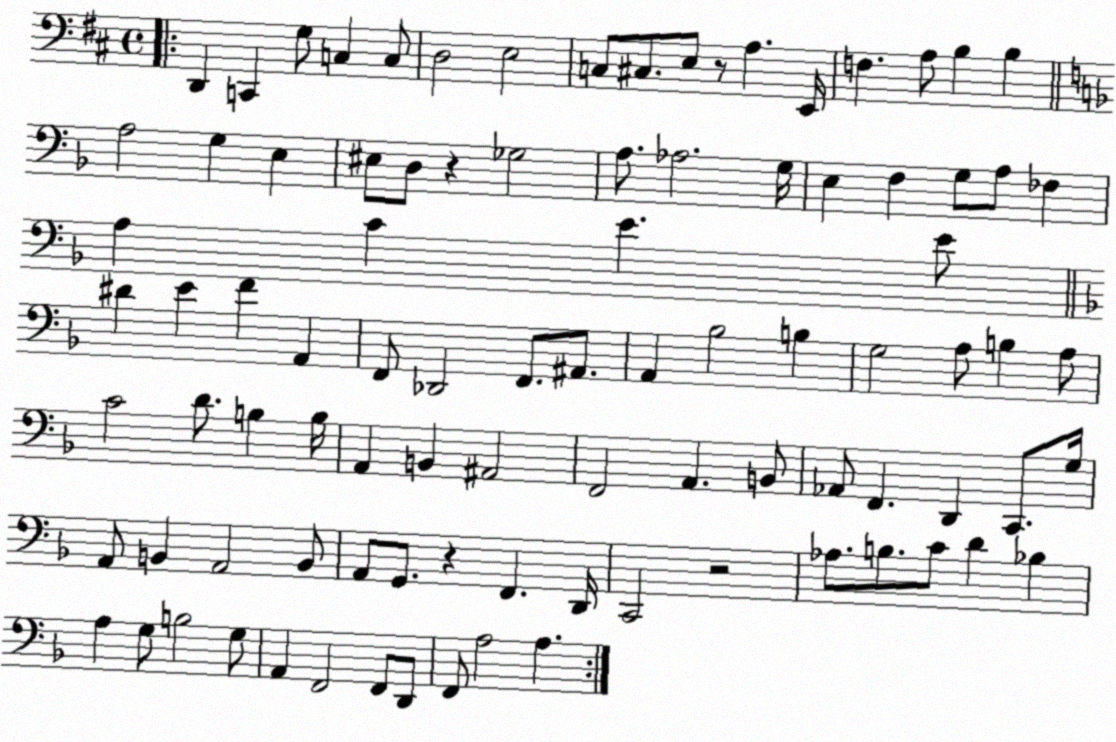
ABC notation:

X:1
T:
M:C
L:1/8
K:D clef=bass
|: D,,2 =C,,2 G, =C,2 =C, | D,4 E,4 | =C, ^C,3/2 E, z A,3 E,,/2 | =F,3 A, B,2 B,2 ||
K:Dm clef=bass
A,4 G,2 E,2 | ^E, D, z2 _G,4 | A,3/2 _A,6 G,/2 | E,2 F,2 G, A, _F,2 |
A,2 C2 E3 E ||
K:F clef=bass
^D2 E2 F2 A,,2 | F,, _D,,4 F,,3/2 ^A,,3/2 | A,,2 B,4 =B,2 | G,4 A, =B,2 A, |
C4 D3/2 =B,2 =B,/2 | A,,2 =B,,2 ^A,,4 | F,,4 A,,3 =B,, | _A,, F,,3 D,,2 C,,3/2 G,/2 |
A,, =B,,2 A,,4 =B,, | A,, G,,3/2 z2 F,,3 D,,/2 | C,,4 z4 | _A,3/2 =B,3/2 C D2 _B,2 |
A,2 G, =B,4 G, | A,,2 F,,4 F,, D,, | F,, A,4 A,3 :|